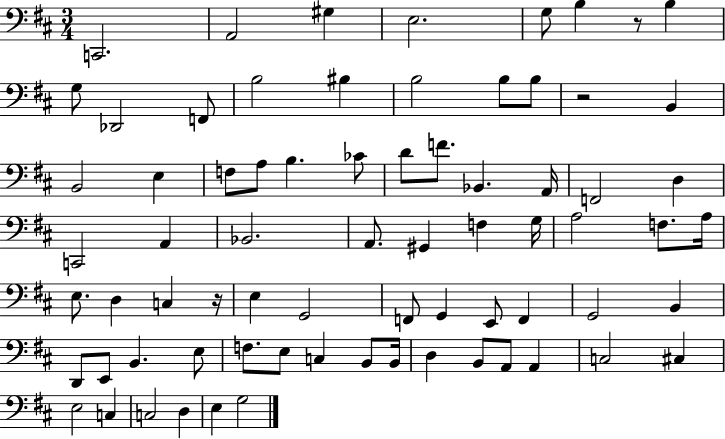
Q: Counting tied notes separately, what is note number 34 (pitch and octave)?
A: F3